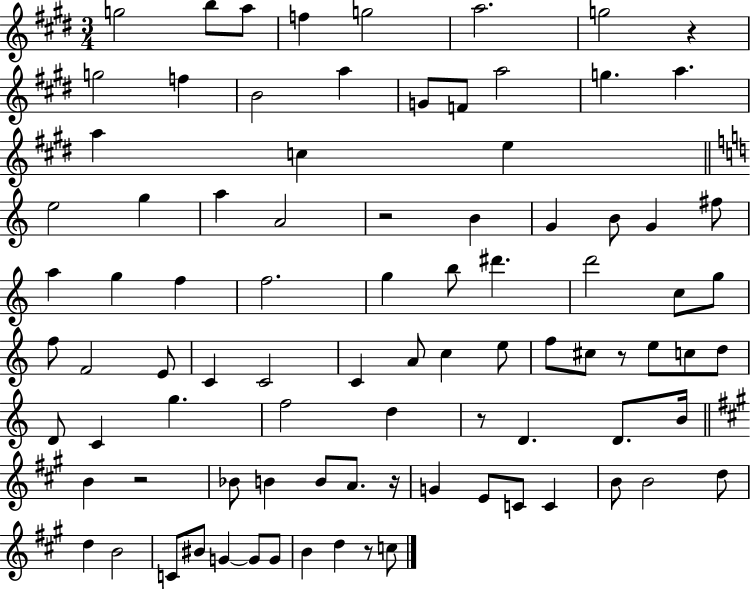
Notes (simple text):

G5/h B5/e A5/e F5/q G5/h A5/h. G5/h R/q G5/h F5/q B4/h A5/q G4/e F4/e A5/h G5/q. A5/q. A5/q C5/q E5/q E5/h G5/q A5/q A4/h R/h B4/q G4/q B4/e G4/q F#5/e A5/q G5/q F5/q F5/h. G5/q B5/e D#6/q. D6/h C5/e G5/e F5/e F4/h E4/e C4/q C4/h C4/q A4/e C5/q E5/e F5/e C#5/e R/e E5/e C5/e D5/e D4/e C4/q G5/q. F5/h D5/q R/e D4/q. D4/e. B4/s B4/q R/h Bb4/e B4/q B4/e A4/e. R/s G4/q E4/e C4/e C4/q B4/e B4/h D5/e D5/q B4/h C4/e B#4/e G4/q G4/e G4/e B4/q D5/q R/e C5/e